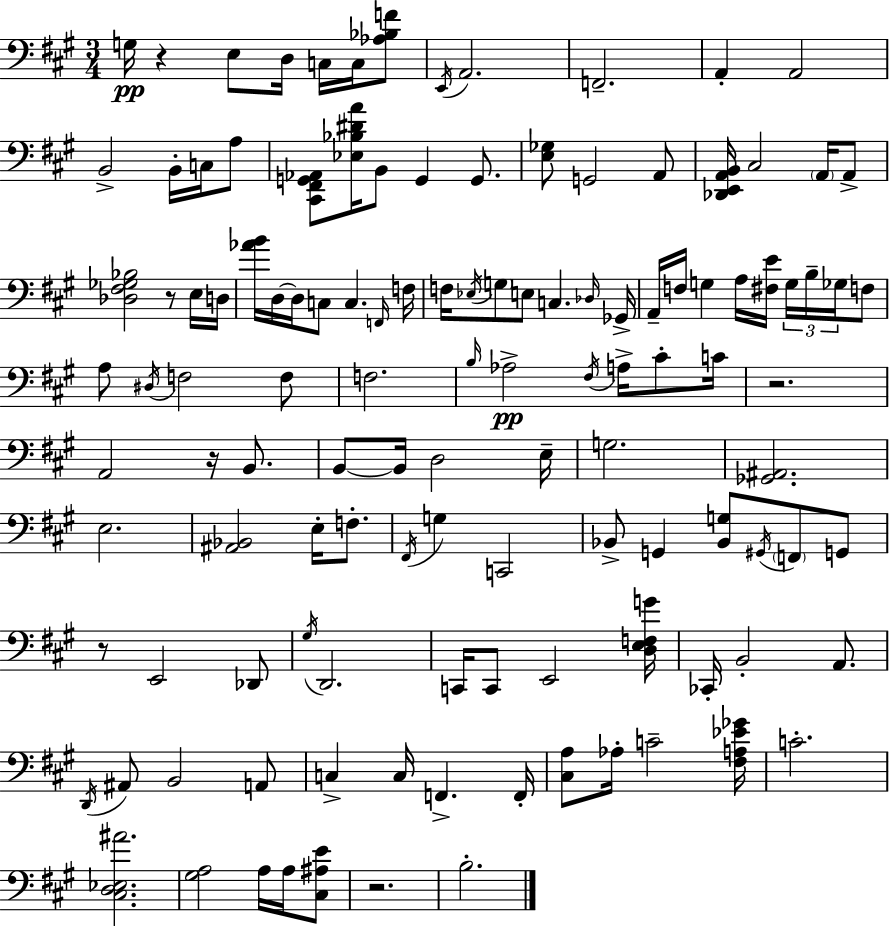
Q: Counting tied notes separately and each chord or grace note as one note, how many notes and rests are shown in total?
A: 121